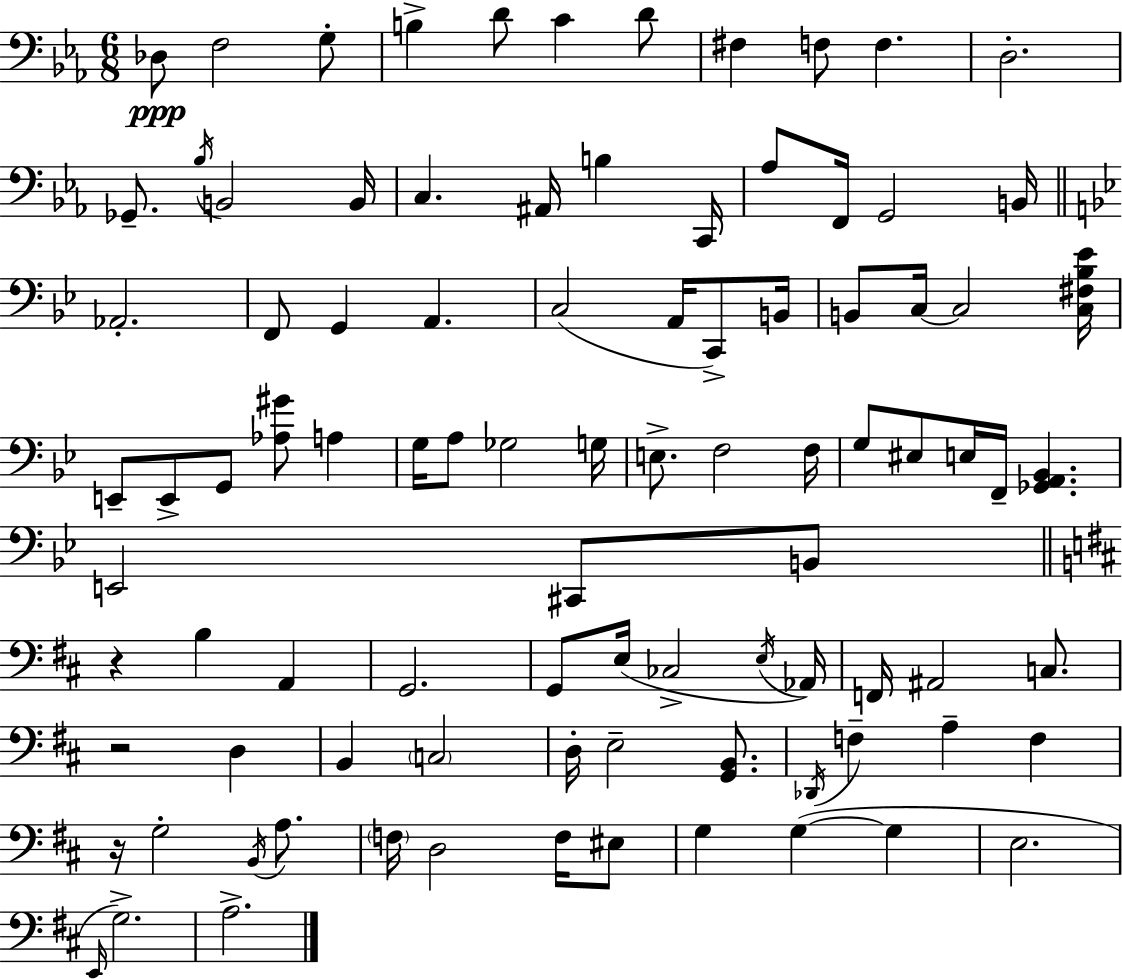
Db3/e F3/h G3/e B3/q D4/e C4/q D4/e F#3/q F3/e F3/q. D3/h. Gb2/e. {Bb3/s} B2/h B2/s C3/q. A#2/s B3/q C2/s Ab3/e F2/s G2/h B2/s Ab2/h. F2/e G2/q A2/q. C3/h A2/s C2/e B2/s B2/e C3/s C3/h [C3,F#3,Bb3,Eb4]/s E2/e E2/e G2/e [Ab3,G#4]/e A3/q G3/s A3/e Gb3/h G3/s E3/e. F3/h F3/s G3/e E#3/e E3/s F2/s [Gb2,A2,Bb2]/q. E2/h C#2/e B2/e R/q B3/q A2/q G2/h. G2/e E3/s Cb3/h {E3/s} Ab2/s F2/s A#2/h C3/e. R/h D3/q B2/q C3/h D3/s E3/h [G2,B2]/e. {Db2/s} F3/q A3/q F3/q R/s G3/h {B2/s} A3/e. F3/s D3/h F3/s E#3/e G3/q G3/q G3/q E3/h. {E2/s} G3/h. A3/h.